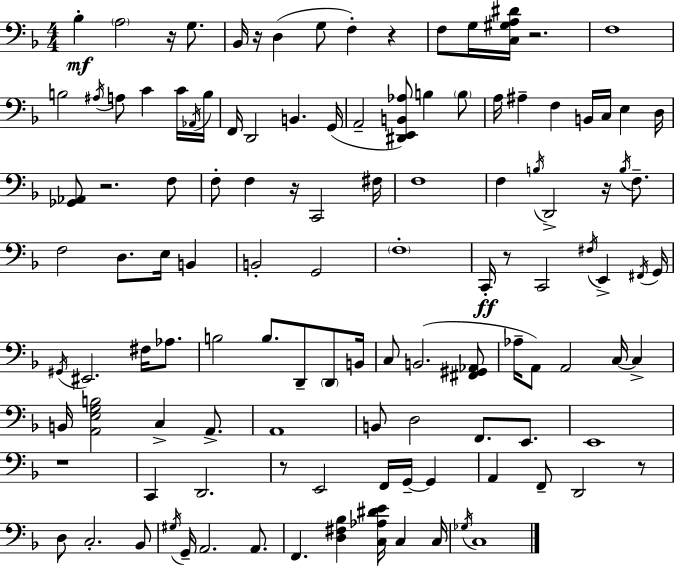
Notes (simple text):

Bb3/q A3/h R/s G3/e. Bb2/s R/s D3/q G3/e F3/q R/q F3/e G3/s [C3,G#3,A3,D#4]/s R/h. F3/w B3/h {A#3/s} A3/e C4/q C4/s {Ab2/s} B3/s F2/s D2/h B2/q. G2/s A2/h [D#2,E2,B2,Ab3]/e B3/q B3/e A3/s A#3/q F3/q B2/s C3/s E3/q D3/s [Gb2,Ab2]/e R/h. F3/e F3/e F3/q R/s C2/h F#3/s F3/w F3/q {B3/s} D2/h R/s {B3/s} F3/e. F3/h D3/e. E3/s B2/q B2/h G2/h F3/w C2/s R/e C2/h {F#3/s} E2/q {F#2/s} G2/s {G#2/s} E#2/h. F#3/s Ab3/e. B3/h B3/e. D2/e D2/e B2/s C3/e B2/h. [F#2,G#2,Ab2]/e Ab3/s A2/e A2/h C3/s C3/q B2/s [A2,E3,G3,B3]/h C3/q A2/e. A2/w B2/e D3/h F2/e. E2/e. E2/w R/w C2/q D2/h. R/e E2/h F2/s G2/s G2/q A2/q F2/e D2/h R/e D3/e C3/h. Bb2/e {G#3/s} G2/s A2/h. A2/e. F2/q. [D3,F#3,Bb3]/q [C3,Ab3,D#4,E4]/s C3/q C3/s {Gb3/s} C3/w